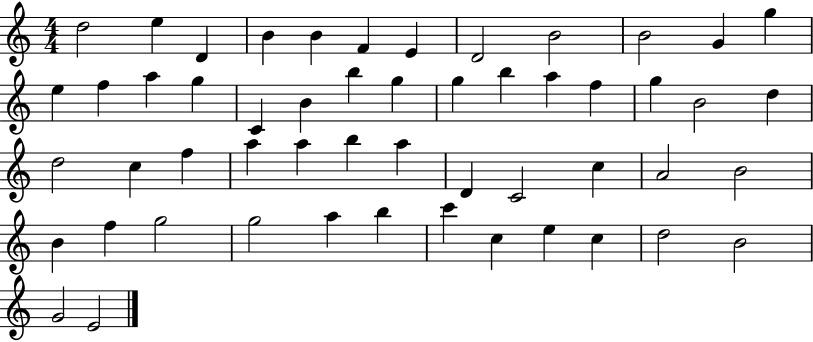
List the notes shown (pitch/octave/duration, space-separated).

D5/h E5/q D4/q B4/q B4/q F4/q E4/q D4/h B4/h B4/h G4/q G5/q E5/q F5/q A5/q G5/q C4/q B4/q B5/q G5/q G5/q B5/q A5/q F5/q G5/q B4/h D5/q D5/h C5/q F5/q A5/q A5/q B5/q A5/q D4/q C4/h C5/q A4/h B4/h B4/q F5/q G5/h G5/h A5/q B5/q C6/q C5/q E5/q C5/q D5/h B4/h G4/h E4/h